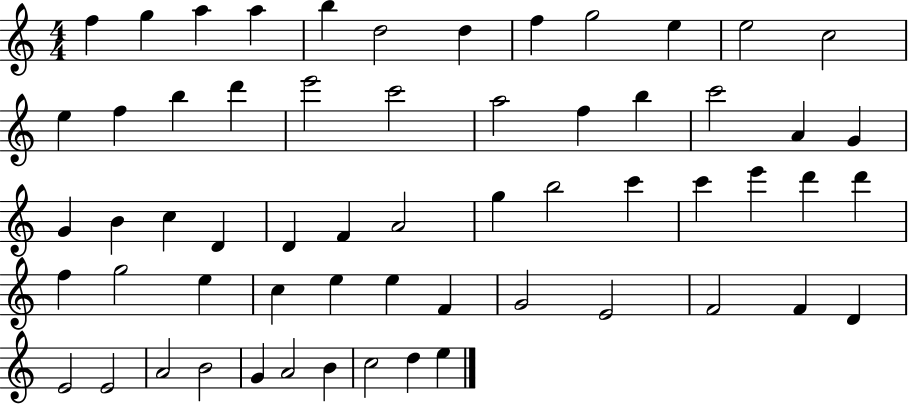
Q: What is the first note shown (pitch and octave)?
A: F5